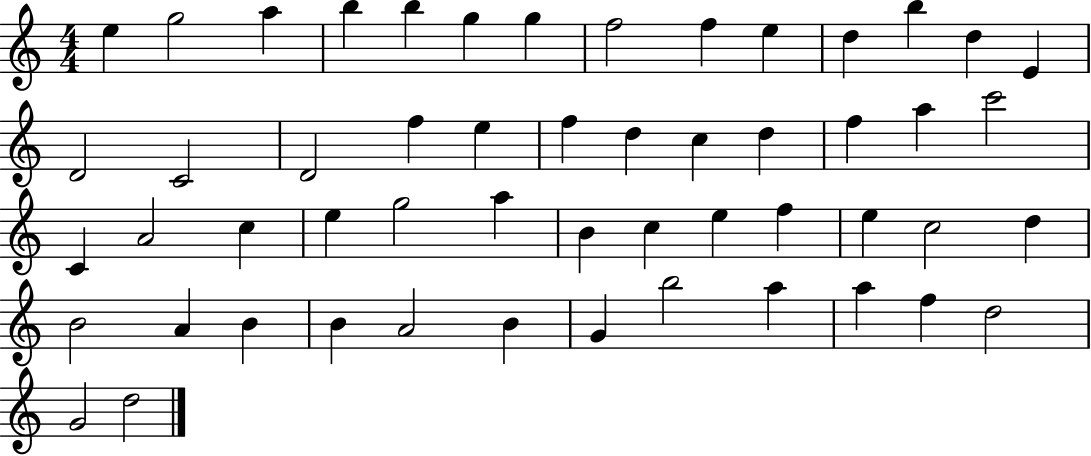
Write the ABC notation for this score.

X:1
T:
M:4/4
L:1/8
K:C
e2 g4 a2 | b2 b2 g2 g2 | f4 f2 e2 | d2 b2 d2 E2 |
D4 C4 | D4 f2 e2 | f2 d2 c2 d2 | f2 a2 c'4 |
C2 A4 c2 | e2 g4 a2 | B2 c2 e2 f2 | e2 c4 d2 |
B4 A2 B2 | B2 A4 B2 | G2 b4 a2 | a2 f2 d4 |
G4 d4 |]